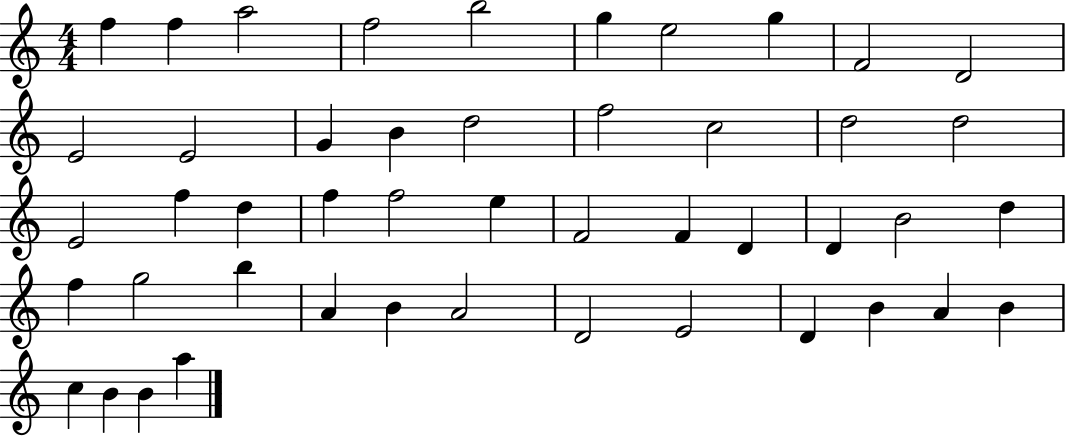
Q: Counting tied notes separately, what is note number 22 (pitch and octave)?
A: D5